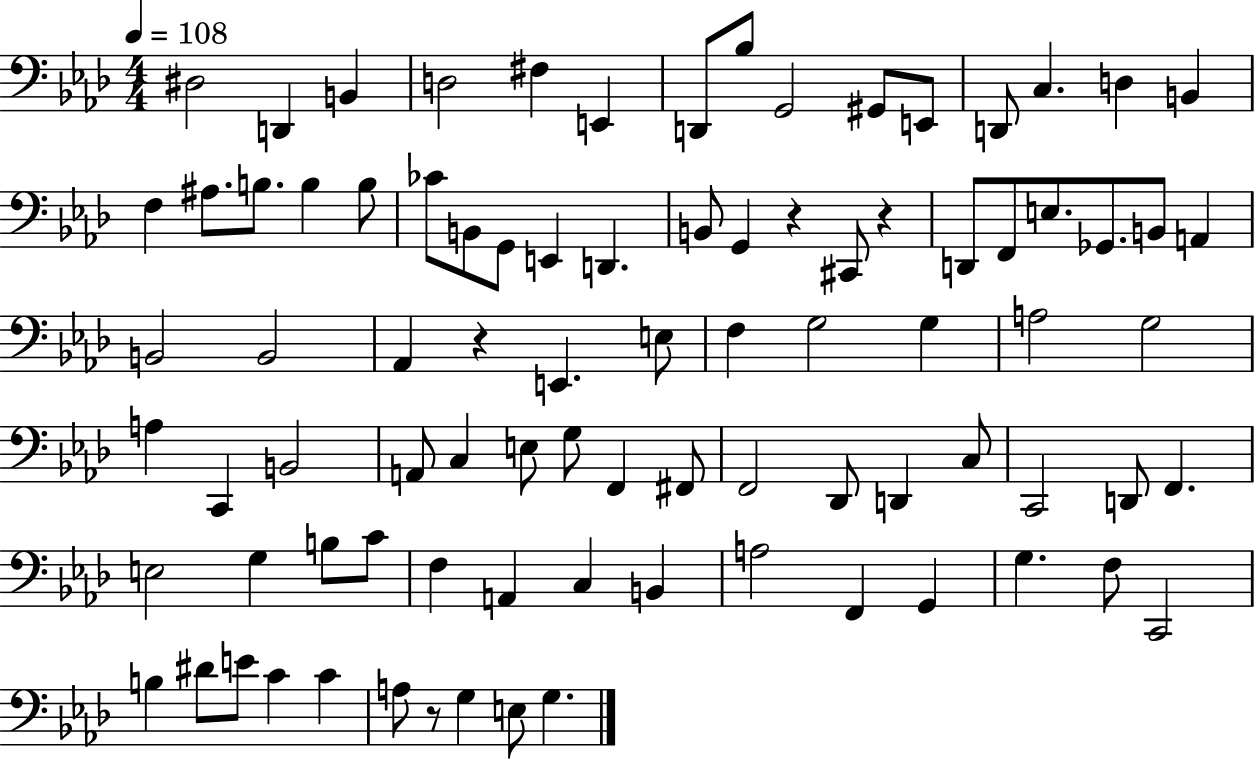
D#3/h D2/q B2/q D3/h F#3/q E2/q D2/e Bb3/e G2/h G#2/e E2/e D2/e C3/q. D3/q B2/q F3/q A#3/e. B3/e. B3/q B3/e Cb4/e B2/e G2/e E2/q D2/q. B2/e G2/q R/q C#2/e R/q D2/e F2/e E3/e. Gb2/e. B2/e A2/q B2/h B2/h Ab2/q R/q E2/q. E3/e F3/q G3/h G3/q A3/h G3/h A3/q C2/q B2/h A2/e C3/q E3/e G3/e F2/q F#2/e F2/h Db2/e D2/q C3/e C2/h D2/e F2/q. E3/h G3/q B3/e C4/e F3/q A2/q C3/q B2/q A3/h F2/q G2/q G3/q. F3/e C2/h B3/q D#4/e E4/e C4/q C4/q A3/e R/e G3/q E3/e G3/q.